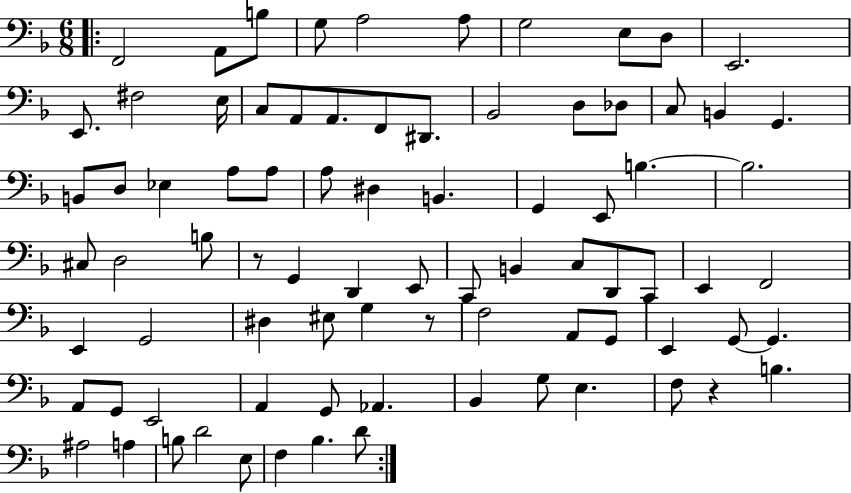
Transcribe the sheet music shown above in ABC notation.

X:1
T:
M:6/8
L:1/8
K:F clef=bass
|: F,,4 A,, =B, | G, A,4 A, | G,4 E, D, | E,,6 |
E,,3/2 ^F,4 E,/2 | C, A,, A,,3/2 F,, ^D,,3/2 | B,,4 D, _D, | C, =B,,2 G,,3 |
=B,, D, _E,2 A, A, | A, ^D,2 =B,,3 | G,,2 E,, =B,3- | =B,6 |
^C, D,4 =B, | z G,,2 D,,2 E,, | C,, =B,,2 C, D,, C,, | E,,2 F,,4 |
E,,2 G,,4 | ^D,2 ^E, G,2 z | F,4 A,, G,, | E,,2 G,,- G,,3 |
A,, G,, E,,4 | A,,2 G,, _A,,3 | B,,2 G, E,3 | F, z2 =B,3 |
^A,4 =A,2 | =B, D4 E, | F,2 B,3 D :|